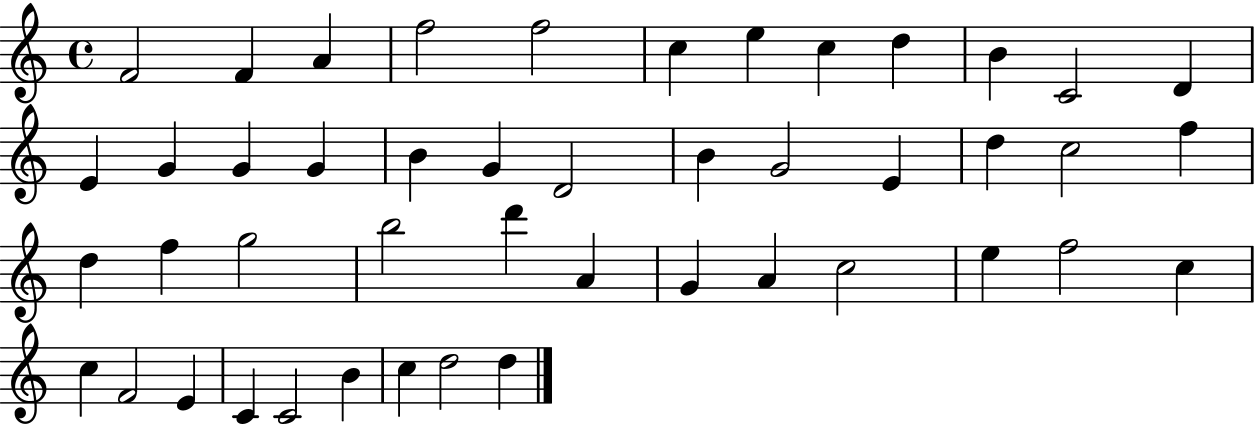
{
  \clef treble
  \time 4/4
  \defaultTimeSignature
  \key c \major
  f'2 f'4 a'4 | f''2 f''2 | c''4 e''4 c''4 d''4 | b'4 c'2 d'4 | \break e'4 g'4 g'4 g'4 | b'4 g'4 d'2 | b'4 g'2 e'4 | d''4 c''2 f''4 | \break d''4 f''4 g''2 | b''2 d'''4 a'4 | g'4 a'4 c''2 | e''4 f''2 c''4 | \break c''4 f'2 e'4 | c'4 c'2 b'4 | c''4 d''2 d''4 | \bar "|."
}